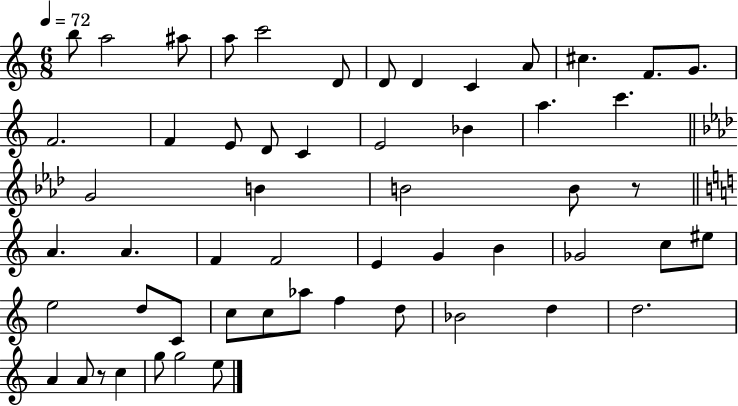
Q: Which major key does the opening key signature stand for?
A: C major